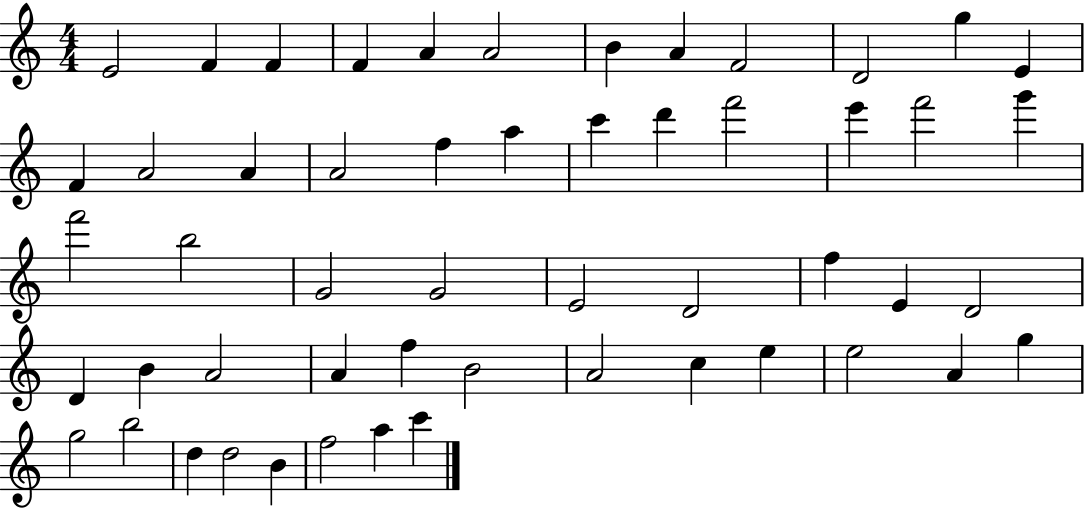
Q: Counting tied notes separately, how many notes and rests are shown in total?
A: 53